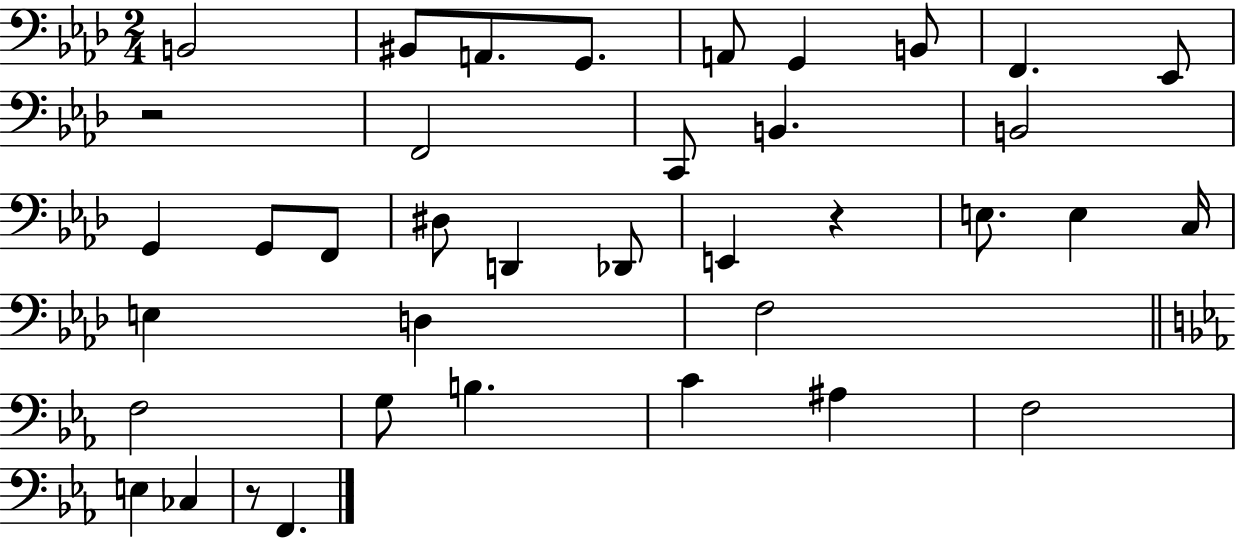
{
  \clef bass
  \numericTimeSignature
  \time 2/4
  \key aes \major
  b,2 | bis,8 a,8. g,8. | a,8 g,4 b,8 | f,4. ees,8 | \break r2 | f,2 | c,8 b,4. | b,2 | \break g,4 g,8 f,8 | dis8 d,4 des,8 | e,4 r4 | e8. e4 c16 | \break e4 d4 | f2 | \bar "||" \break \key c \minor f2 | g8 b4. | c'4 ais4 | f2 | \break e4 ces4 | r8 f,4. | \bar "|."
}